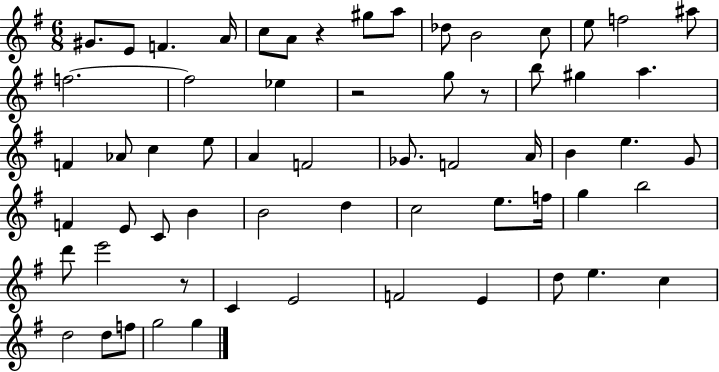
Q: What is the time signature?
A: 6/8